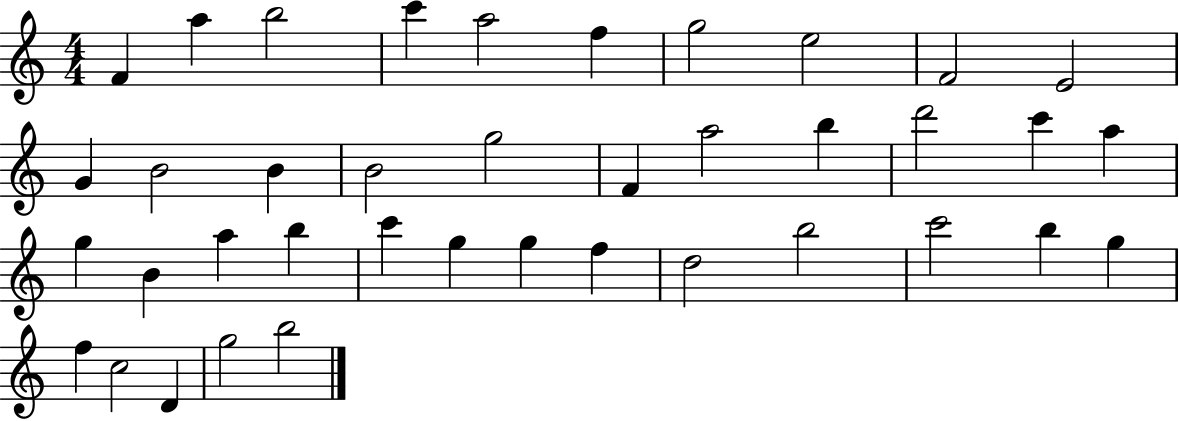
X:1
T:
M:4/4
L:1/8
K:C
F2 a2 b4 | c'2 a4 f2 | g4 e4 | F4 E4 |
G2 B4 B2 | B4 g4 | F2 a4 b2 | d'4 c'2 a2 |
g2 B2 a2 b2 | c'2 g2 g2 f2 | d4 b4 | c'4 b2 g2 |
f2 c4 D2 | g4 b4 |]